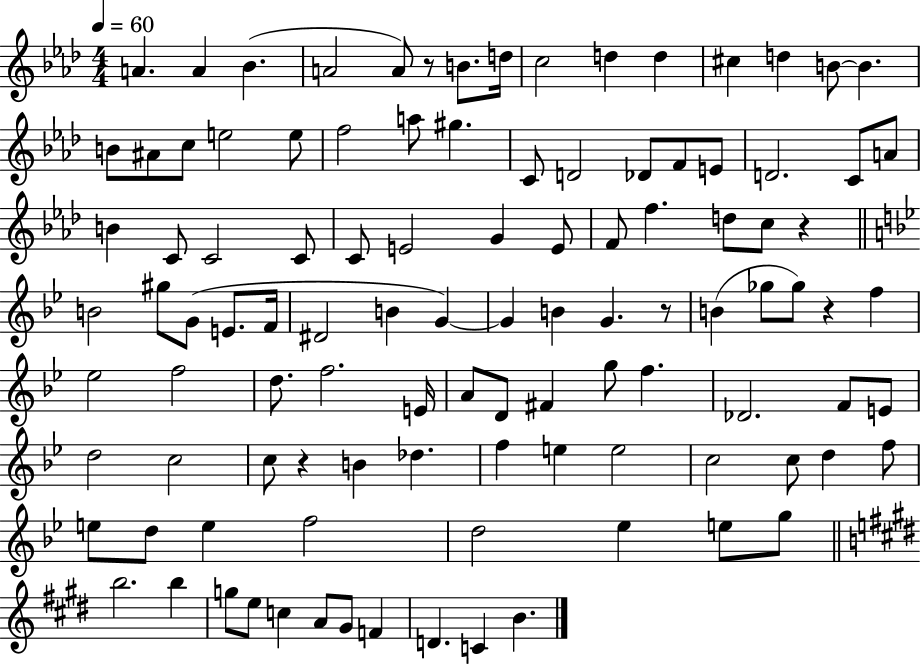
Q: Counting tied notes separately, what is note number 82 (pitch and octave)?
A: F5